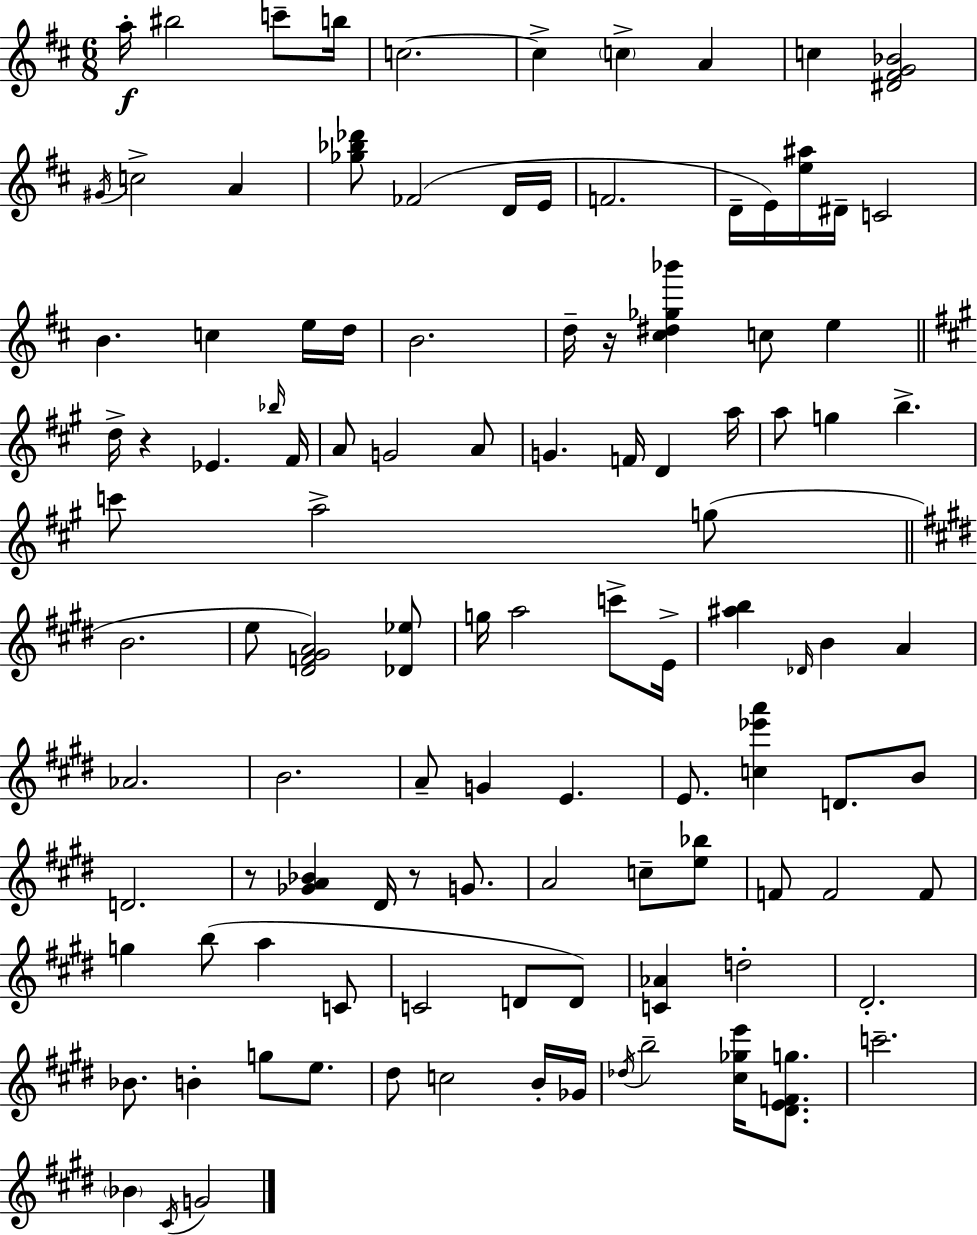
X:1
T:
M:6/8
L:1/8
K:D
!f!.a/2 ^b4 !tenuto!=c' =b/2 | =c6- | !accent!=c2 !accent!=c2 A2 | =c2 [^DFG_B]4 |
{/^G/2} !accent!=c4 A2 | [_g_b_d'] (_F4 =D/2 E/2 | =F6 | !tenuto!D/2 E/2) [e^a]/2 !tenuto!^D/2 =C4 |
B3 =c2 e/2 d/2 | B6 | !tenuto!d/2 z/2 [c^d_g_b']2 =c e2 ||
K:A
!accent!d/2 z2 _E3 {_b/2} F/2 | A =G4 A | =G3 =F/2 D2 a/2 | a =g2 !accent!b3 |
=c' !accent!a4 (=g ||
K:E
B6 | e [D=FGA]4) [_D_e] | =g/2 a4 !accent!=c' !accent!E/2 | [^ab]2 {_D/2} B2 =A2 |
_A6 | B6 | !tenuto!A =G2 E3 | E3/2 [=c_e'a']2 =D3/2 B |
=D6 | z [_GA_B]2 D/2 z =G3/2 | A4 !tenuto!=c [e_b] | =F =F4 =F |
=g2 (b a2 =C | =C4 =D =D) | [=C_A]2 .=d4 | .D6 |
_B3/2 .=B2 =g e3/2 | d =c4 .B/2 _G/2 | {/_d/2} !tenuto!b4 [c_ge']/2 [^DE=F=g]3/2 | !tenuto!=c'6 |
_B2 {/C/2} =G4 |]